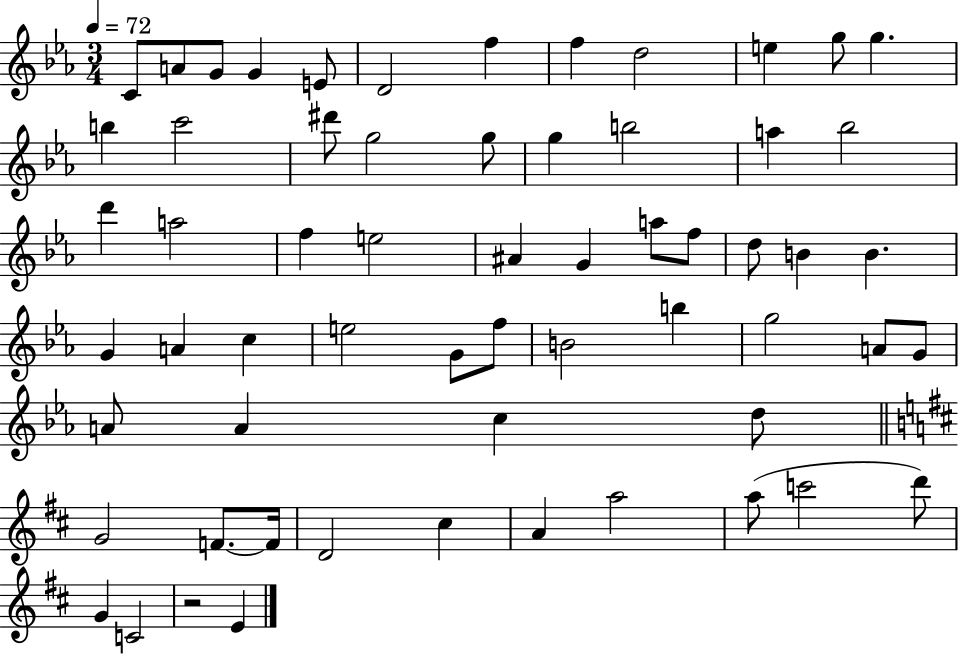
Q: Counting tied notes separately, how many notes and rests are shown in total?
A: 61